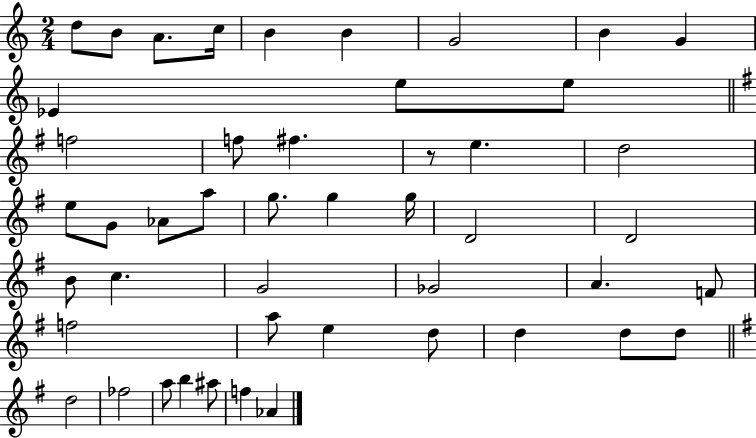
X:1
T:
M:2/4
L:1/8
K:C
d B A3/2 c/2 | B2 B2 | G4 | B2 G2 |
_E2 =e =e ||
K:Em
=f4 | =f ^f3 | z e3 | d4 |
e G _A =a | g3/2 g2 g/2 | D4 | D4 |
B c3 | G4 | _G4 | A3 =F |
=f4 | a e2 d | d2 d d ||
K:G
d4 | _f4 | a b2 ^a | =f2 _A2 |]